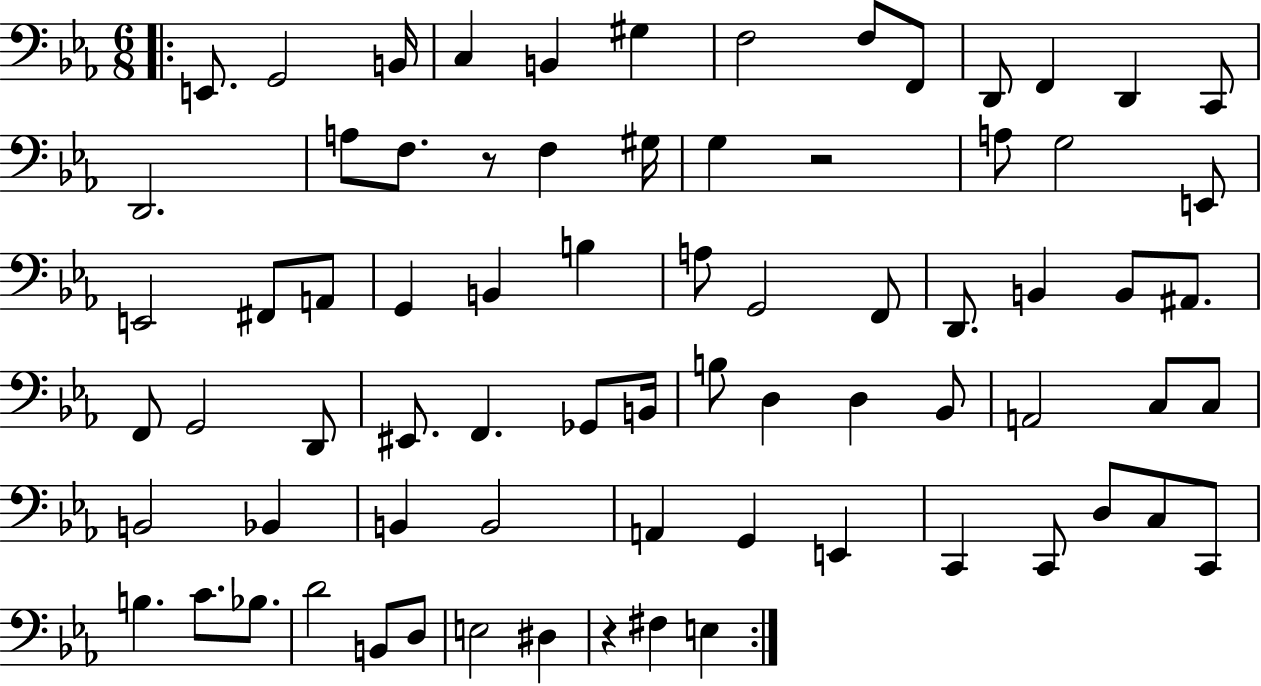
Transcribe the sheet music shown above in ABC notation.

X:1
T:
M:6/8
L:1/8
K:Eb clef=bass
|: =E,,3/2 G,,4 =B,,/2 | C,2 =B,,2 ^G,2 | F,4 F, F,, | D,, F,,2 D,,2 C,, |
D,,6 | =A, F,3/2 z F,2 ^G,/2 | G,2 z4 | =A, G,4 =E,, |
=E,,4 ^F,, =A,, | G,,2 =B,,2 =B,2 | =A, G,,4 F,, | D,,3/2 =B,,2 =B,, ^A,,3/2 |
F,, G,,4 D,, | ^E,,3/2 F,,3 _G,, =B,,/2 | =B, D,2 D,2 _B,, | =A,,4 C, C, |
=B,,4 _B,,2 | =B,,2 =B,,4 | =A,,2 G,,2 =E,,2 | C,,2 C,, D, C, C,, |
=B,3 C3/2 _B,3/2 | D4 =B,, D, | =E,4 ^D,2 | z2 ^F,2 =E,2 :|